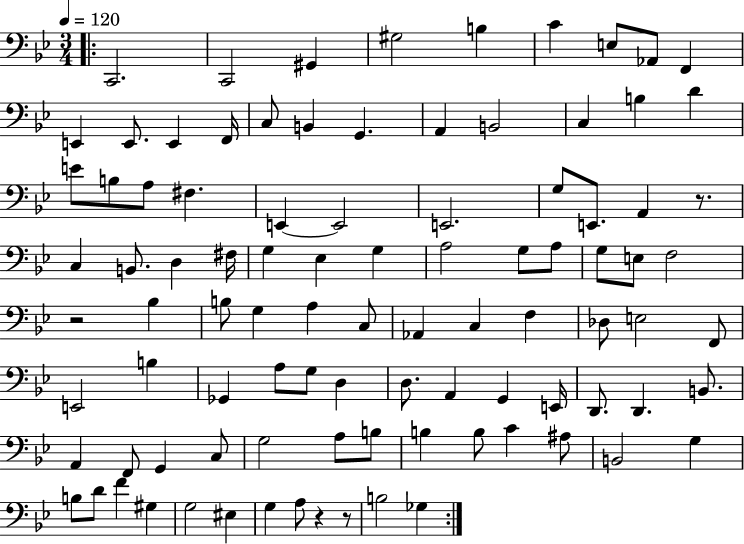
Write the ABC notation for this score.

X:1
T:
M:3/4
L:1/8
Q:1/4=120
K:Bb clef=bass
|: C,,6 | C,,4 ^G,,2 | ^G,4 =B,2 | C2 =E, _A,, F,,2 |
=E,,2 =E,,3/2 =E,,2 F,,/2 | C, =B,,2 G,,3 | A,,2 =B,,4 | C,2 =B,2 D2 |
=E =B, A, ^F,3 | =E,,2- =E,,4 | =E,,6 | G, =E,,3/2 A,,2 z3/2 |
C,2 =B,,3/2 D,2 ^F,/2 | G,2 E,2 G,2 | A,4 G, A, | G, =E, F,4 |
z4 B,2 | =B, G,2 A,2 C, | _A,,2 C,2 F,2 | _D, =E,4 F,, |
=E,,4 =B,2 | _G,,2 A, =G, D,2 | D,3/2 A,,2 G,,2 =E,,/2 | D,,3/2 D,,3 =B,,3/2 |
A,,2 F,, G,,2 C, | G,4 A, =B, | =B,2 =B, C2 ^A, | =B,,4 G,2 |
=B, D F2 ^G,2 | G,4 ^E,2 | G,2 A, z2 z | =B,4 _G,2 :|